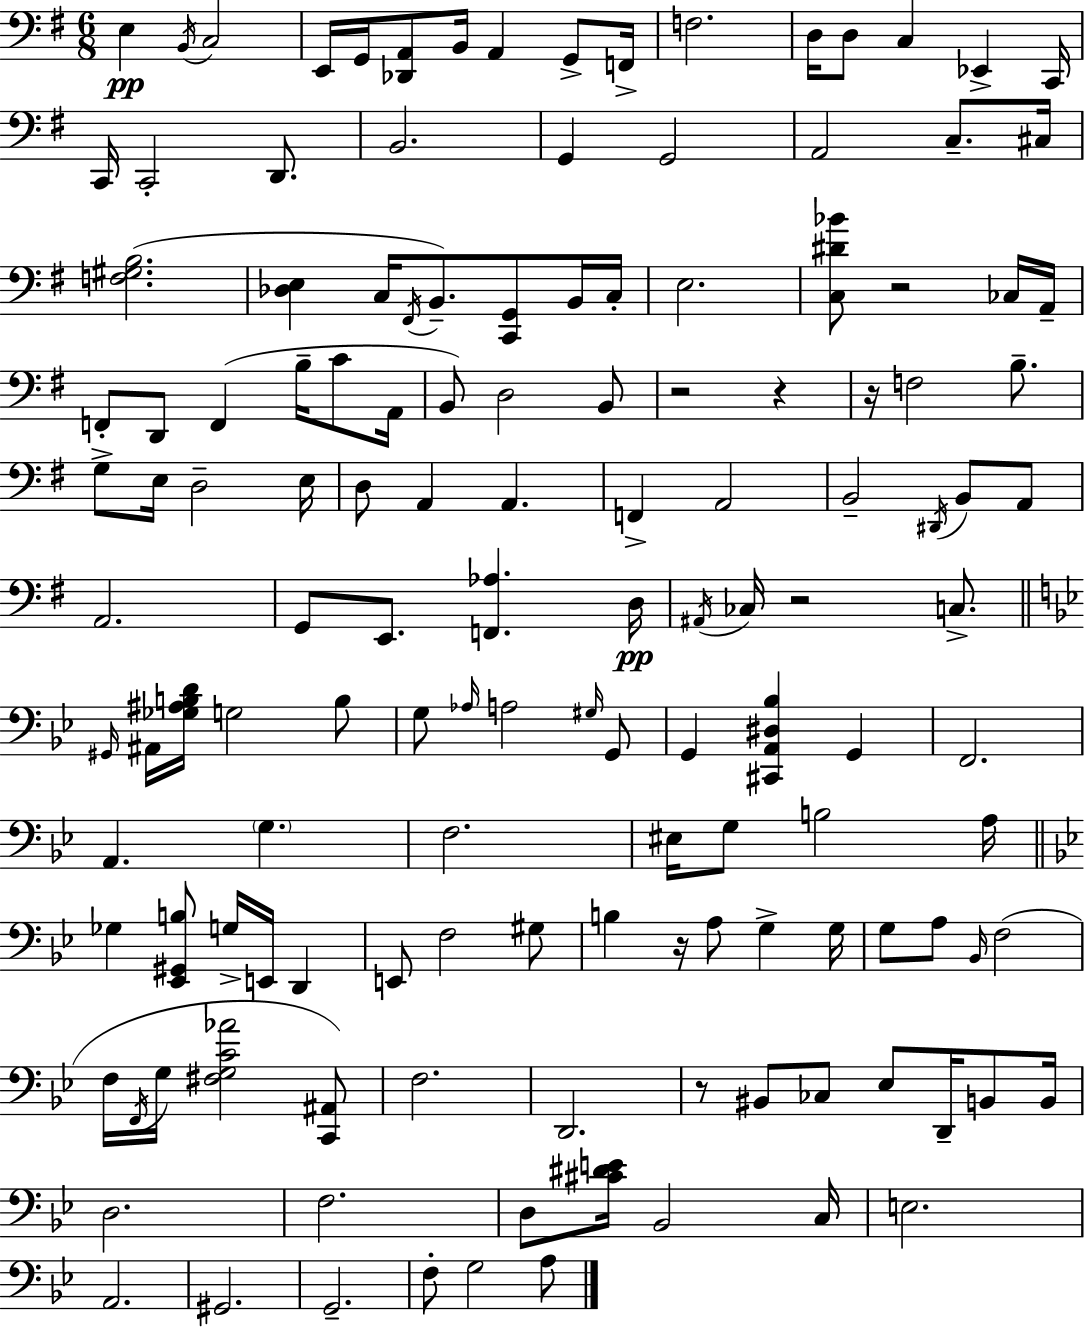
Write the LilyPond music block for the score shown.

{
  \clef bass
  \numericTimeSignature
  \time 6/8
  \key g \major
  e4\pp \acciaccatura { b,16 } c2 | e,16 g,16 <des, a,>8 b,16 a,4 g,8-> f,16-> | f2. | d16 d8 c4 ees,4-> c,16 | \break c,16 c,2-. d,8. | b,2. | g,4 g,2 | a,2 c8.-- cis16 | \break <f gis b>2.( | <des e>4 c16 \acciaccatura { fis,16 }) b,8.-- <c, g,>8 b,16 c16-. | e2. | <c dis' bes'>8 r2 ces16 a,16-- | \break f,8-. d,8 f,4( b16-- c'8 a,16 | b,8) d2 b,8 | r2 r4 | r16 f2 b8.-- | \break g8-> e16 d2-- e16 | d8 a,4 a,4. | f,4-> a,2 | b,2-- \acciaccatura { dis,16 } b,8 a,8 | \break a,2. | g,8 e,8. <f, aes>4. d16\pp | \acciaccatura { ais,16 } ces16 r2 c8.-> | \bar "||" \break \key g \minor \grace { gis,16 } ais,16 <ges ais b d'>16 g2 b8 | g8 \grace { aes16 } a2 \grace { gis16 } g,8 | g,4 <cis, a, dis bes>4 g,4 | f,2. | \break a,4. \parenthesize g4. | f2. | eis16 g8 b2 a16 | \bar "||" \break \key bes \major ges4 <ees, gis, b>8 g16-> e,16 d,4 | e,8 f2 gis8 | b4 r16 a8 g4-> g16 | g8 a8 \grace { bes,16 } f2( | \break f16 \acciaccatura { f,16 } g16 <fis g c' aes'>2 <c, ais,>8) | f2. | d,2. | r8 bis,8 ces8 ees8 d,16-- b,8 b,16 | \break d2. | f2. | d8 <cis' dis' e'>16 bes,2 c16 | e2. | \break a,2. | gis,2. | g,2.-- | f8-. g2 a8 | \break \bar "|."
}